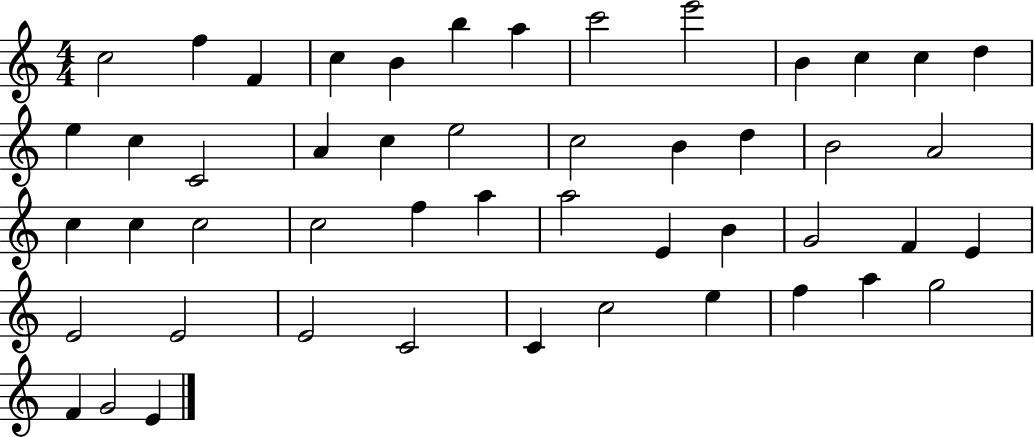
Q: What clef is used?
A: treble